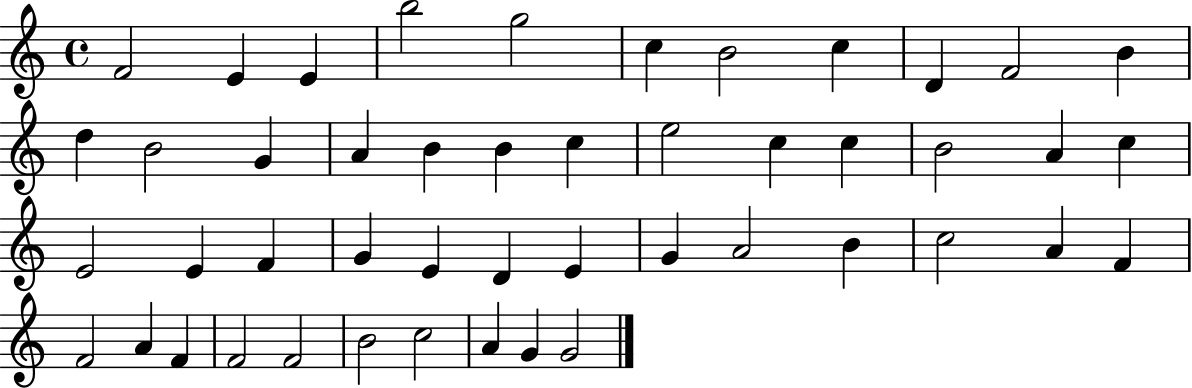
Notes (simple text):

F4/h E4/q E4/q B5/h G5/h C5/q B4/h C5/q D4/q F4/h B4/q D5/q B4/h G4/q A4/q B4/q B4/q C5/q E5/h C5/q C5/q B4/h A4/q C5/q E4/h E4/q F4/q G4/q E4/q D4/q E4/q G4/q A4/h B4/q C5/h A4/q F4/q F4/h A4/q F4/q F4/h F4/h B4/h C5/h A4/q G4/q G4/h